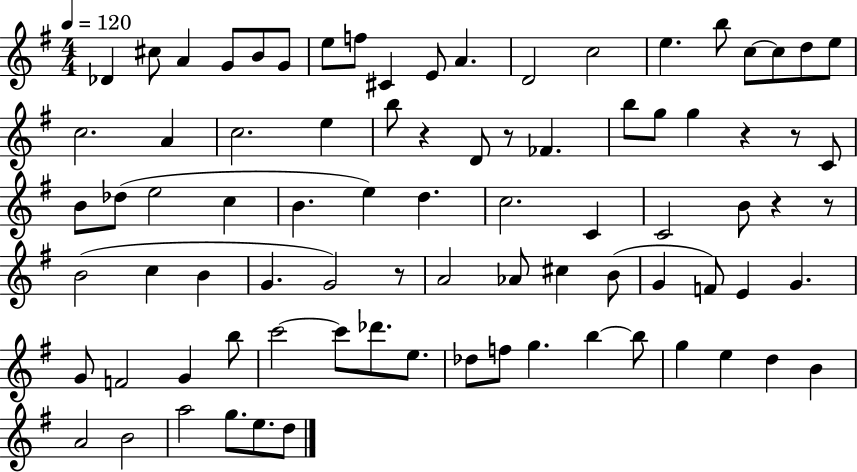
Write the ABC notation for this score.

X:1
T:
M:4/4
L:1/8
Q:1/4=120
K:G
_D2 ^c A2 G B G | e =f ^C2 E A3 | D4 c4 | e3 b c- c d e |
c6 A2 | c6 e2 | b z2 D z _F3 | b g g2 z2 z C |
B (_d e4 c2 | B3 e2) d3 | c6 C2 | C4 B z2 z |
(B4 c2 B2 | G3 G4) z | A4 _A ^c2 (B | G2 =F) E2 G3 |
G =F4 G2 b | c'4- c' _d'3/2 e3/2 | _d =f g3 b2- b | g2 e2 d2 B2 |
A4 B4 | a4 g3/2 e3/2 d |]